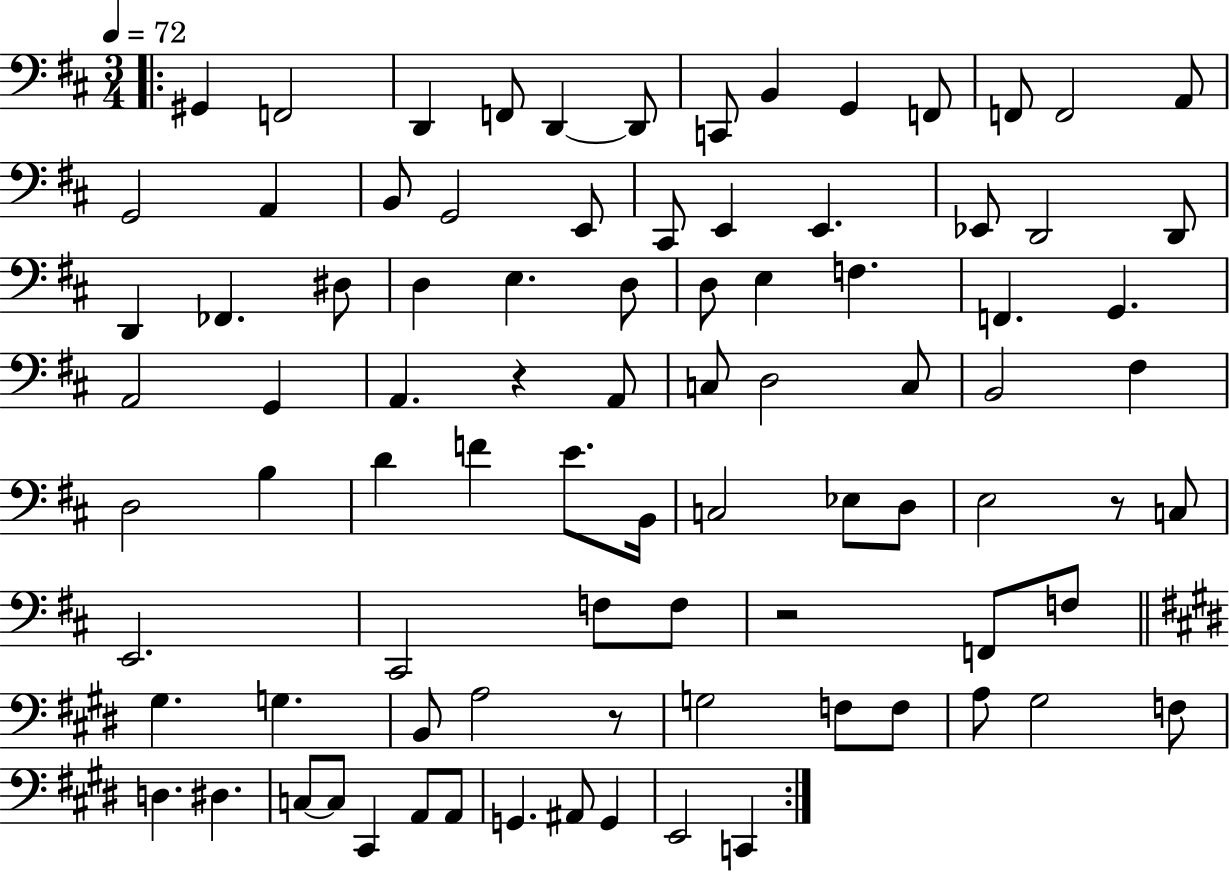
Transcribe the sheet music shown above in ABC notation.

X:1
T:
M:3/4
L:1/8
Q:1/4=72
K:D clef=bass
|: ^G,,2 =F,,4 | D,,2 =F,, D,,2- D,, | =C,, B,,2 G,,2 =F,, | =F,, =F,,4 A,, |
G,,4 A,,2 | B,, G,,4 E,, | C,, E,,2 E,,3 | _E,, D,,4 D,, |
D,,2 _F,,3 ^D, | D,2 E,3 D, | D, E,2 =F,3 | =F,,3 G,,3 |
A,,4 G,,2 | A,,3 z2 A,, | =C, D,4 =C, | B,,4 F,2 |
D,4 B,2 | D2 =F2 E3/2 B,,/2 | =C,4 _E, D, | E,4 z =C, |
E,,6 | C,,4 =F, =F, | z4 =F,, =F, ||
K:E clef=bass
G,3 =G,3 | B,, A,4 z | =G,4 =F, =F, | A, G,4 =F, |
=D,3 ^D,3 | =C,- =C, ^C,,2 A,, A,, | =G,,3 ^A,, =G,,2 | E,,4 =C,,2 :|